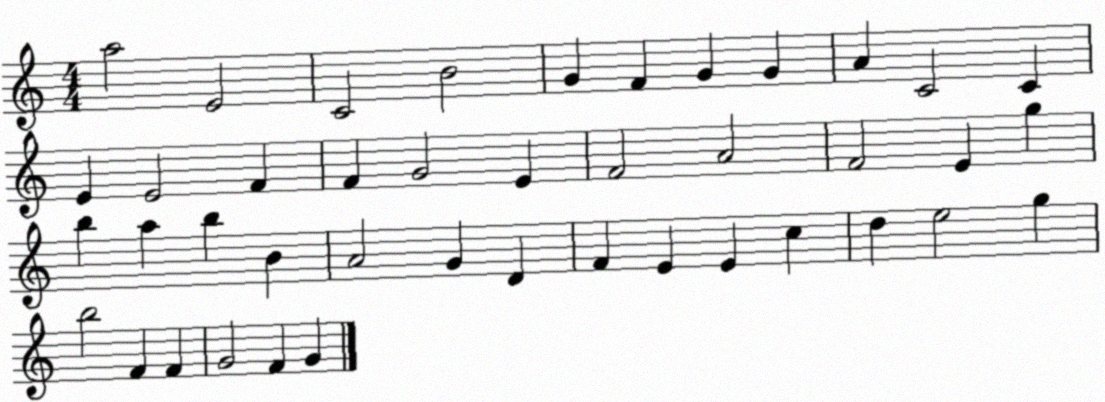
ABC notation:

X:1
T:
M:4/4
L:1/8
K:C
a4 E4 | C4 B4 | G2 F2 G2 G2 | A2 C4 C2 |
E2 E4 F2 | F2 G4 E2 | F4 A4 | F4 E2 g2 |
b2 a2 b2 B2 | A4 G2 D2 | F2 E2 E2 c2 | d2 e4 g2 |
b4 F2 F2 | G4 F2 G2 |]